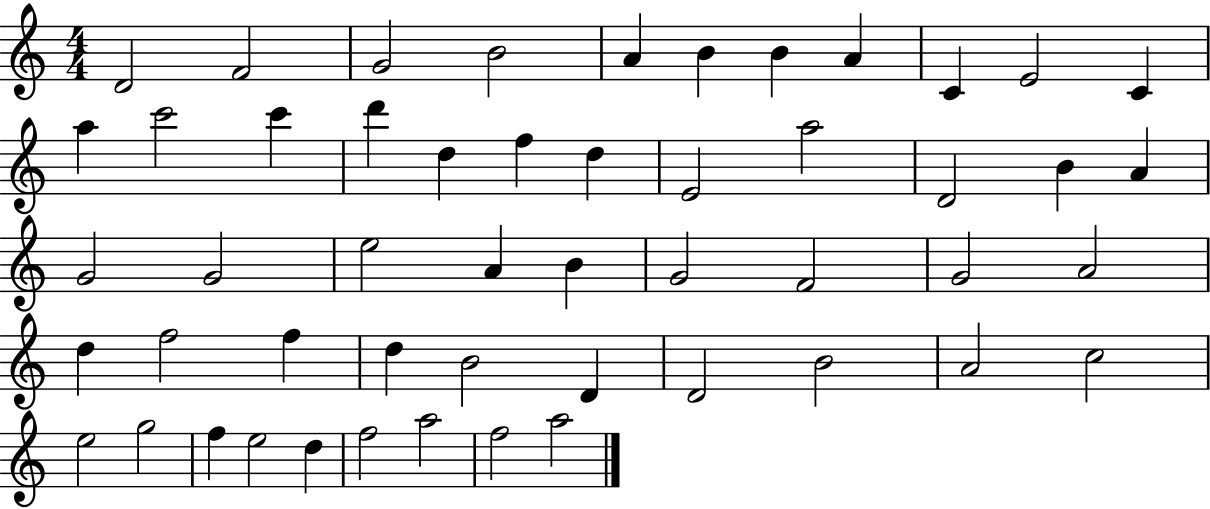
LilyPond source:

{
  \clef treble
  \numericTimeSignature
  \time 4/4
  \key c \major
  d'2 f'2 | g'2 b'2 | a'4 b'4 b'4 a'4 | c'4 e'2 c'4 | \break a''4 c'''2 c'''4 | d'''4 d''4 f''4 d''4 | e'2 a''2 | d'2 b'4 a'4 | \break g'2 g'2 | e''2 a'4 b'4 | g'2 f'2 | g'2 a'2 | \break d''4 f''2 f''4 | d''4 b'2 d'4 | d'2 b'2 | a'2 c''2 | \break e''2 g''2 | f''4 e''2 d''4 | f''2 a''2 | f''2 a''2 | \break \bar "|."
}